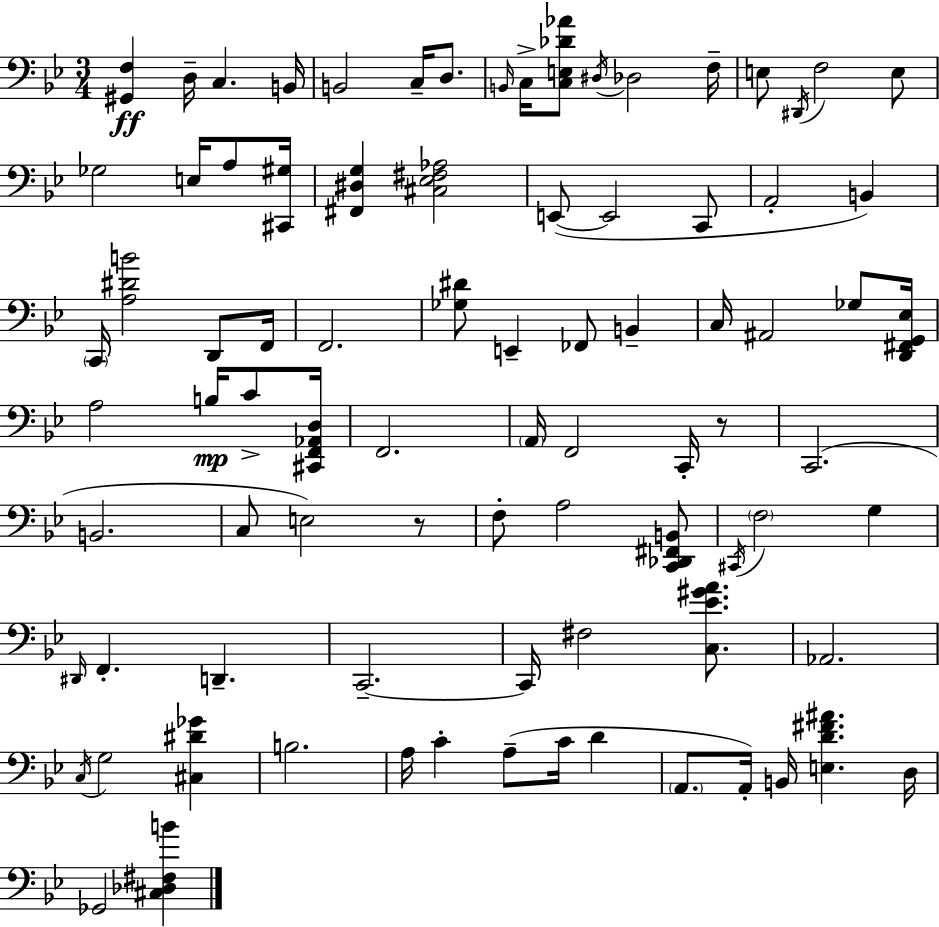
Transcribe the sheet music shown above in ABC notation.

X:1
T:
M:3/4
L:1/8
K:Gm clef=bass
!ff![^G,,F,]2 !tenuto!D,/2 C,3 =B,,/2 | =B,,4 !tenuto!C,/2 D,3/2 | {=B,,/2} !accent!C,/2 [C,=E,_D_A] {/^D,/2} _D,4 !tenuto!F,/2 | =E, {/^D,,/2} F,4 =E, |
_G,4 =E,/2 A, [^C,,^G,]/2 | [^F,,^D,G,]2 [^C,E,^F,_A,]4 | (=E,,- =E,,4 C,, | .A,,4 =B,,2) |
C,,/2 [A,^D=B]4 =D,, F,,/2 | F,,6 | [_G,^D] !tenuto!=E,,2 _F,, !tenuto!=B,,2 | C,/2 ^A,,4 _G, [D,,^F,,=G,,E,]/2 |
A,4 !mp!=B,/2 !accent!C [^C,,F,,_A,,D,]/2 | F,,6 | A,,/2 F,,4 .C,,/2 z | (C,,6 |
=B,,6 | C, =E,4) z | .F, A,4 [C,,_D,,^F,,=B,,] | {/^C,,/2} F,4 G,2 |
{^D,,/2} .F,,3 !tenuto!=D,,3 | !tenuto!C,,6- | C,,/2 ^F,4 [C,E^GA]3/2 | _A,,6 |
{/C,/2} G,4 [^C,^D_G]2 | =B,6 | A,/2 .C2 (!tenuto!A, C/2 D2 | A,,3/2 .A,,/2) =B,,/2 [=E,D^F^A]3 D,/2 |
_G,,4 [^C,_D,^F,=B]2 |]